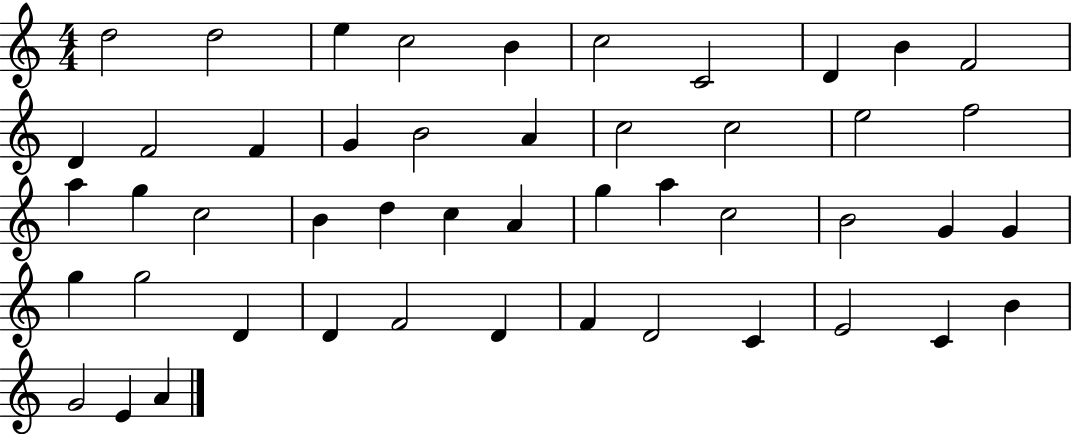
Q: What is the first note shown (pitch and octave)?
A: D5